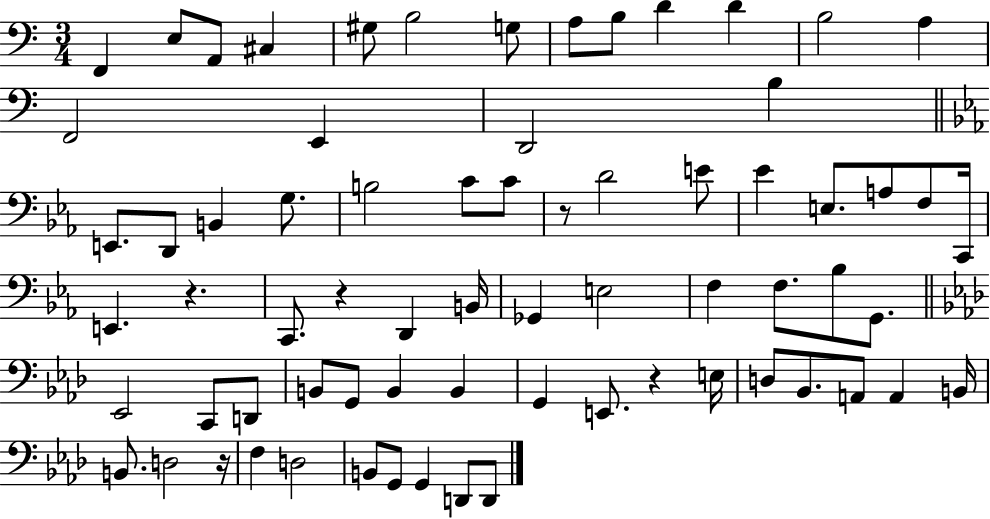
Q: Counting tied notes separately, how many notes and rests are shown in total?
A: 70